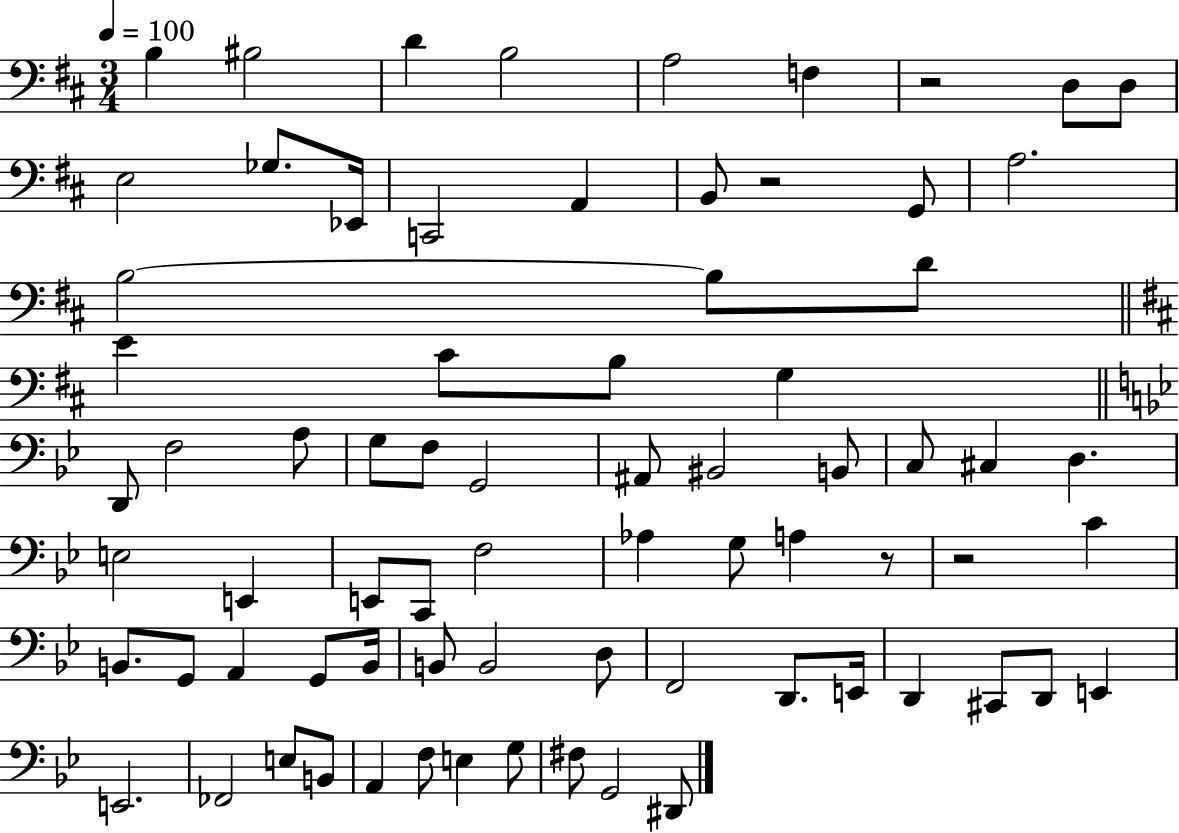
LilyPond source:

{
  \clef bass
  \numericTimeSignature
  \time 3/4
  \key d \major
  \tempo 4 = 100
  b4 bis2 | d'4 b2 | a2 f4 | r2 d8 d8 | \break e2 ges8. ees,16 | c,2 a,4 | b,8 r2 g,8 | a2. | \break b2~ b8 d'8 | \bar "||" \break \key d \major e'4 cis'8 b8 g4 | \bar "||" \break \key bes \major d,8 f2 a8 | g8 f8 g,2 | ais,8 bis,2 b,8 | c8 cis4 d4. | \break e2 e,4 | e,8 c,8 f2 | aes4 g8 a4 r8 | r2 c'4 | \break b,8. g,8 a,4 g,8 b,16 | b,8 b,2 d8 | f,2 d,8. e,16 | d,4 cis,8 d,8 e,4 | \break e,2. | fes,2 e8 b,8 | a,4 f8 e4 g8 | fis8 g,2 dis,8 | \break \bar "|."
}